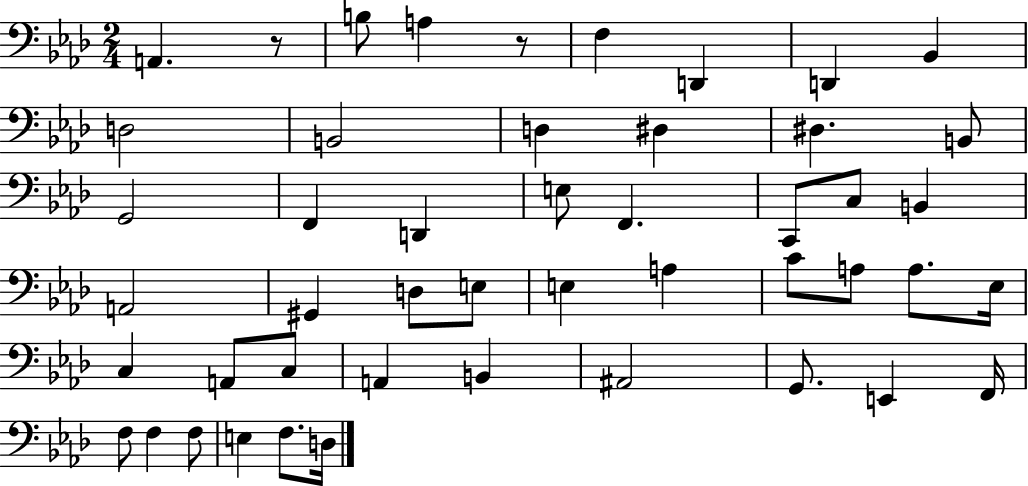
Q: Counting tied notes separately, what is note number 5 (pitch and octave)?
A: D2